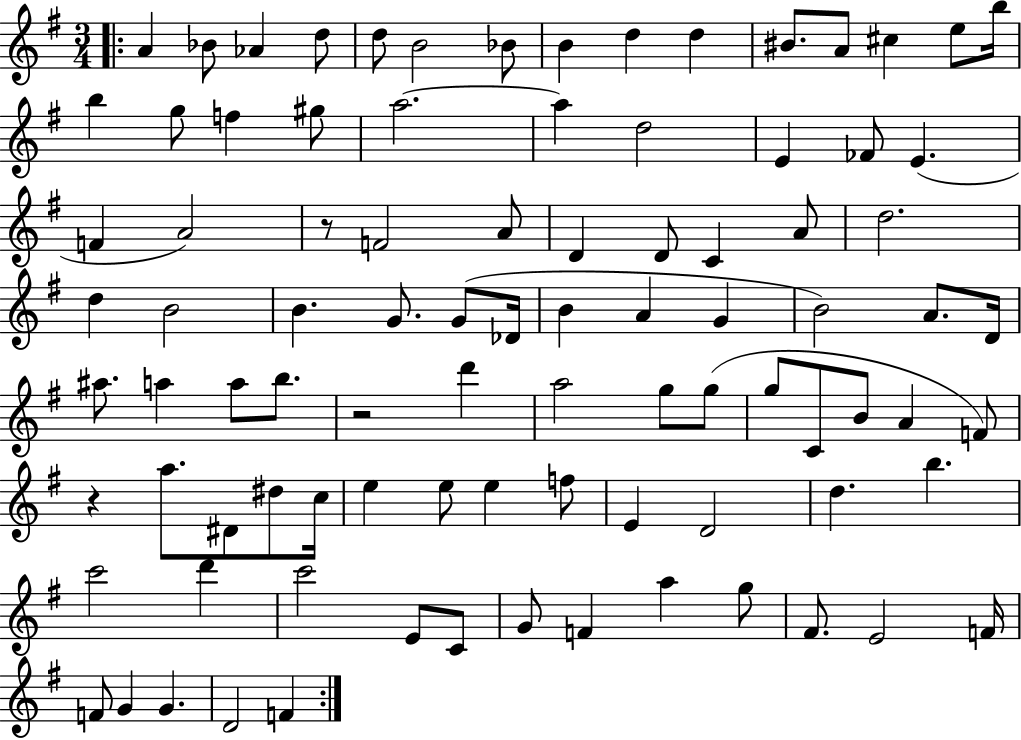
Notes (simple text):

A4/q Bb4/e Ab4/q D5/e D5/e B4/h Bb4/e B4/q D5/q D5/q B#4/e. A4/e C#5/q E5/e B5/s B5/q G5/e F5/q G#5/e A5/h. A5/q D5/h E4/q Fb4/e E4/q. F4/q A4/h R/e F4/h A4/e D4/q D4/e C4/q A4/e D5/h. D5/q B4/h B4/q. G4/e. G4/e Db4/s B4/q A4/q G4/q B4/h A4/e. D4/s A#5/e. A5/q A5/e B5/e. R/h D6/q A5/h G5/e G5/e G5/e C4/e B4/e A4/q F4/e R/q A5/e. D#4/e D#5/e C5/s E5/q E5/e E5/q F5/e E4/q D4/h D5/q. B5/q. C6/h D6/q C6/h E4/e C4/e G4/e F4/q A5/q G5/e F#4/e. E4/h F4/s F4/e G4/q G4/q. D4/h F4/q